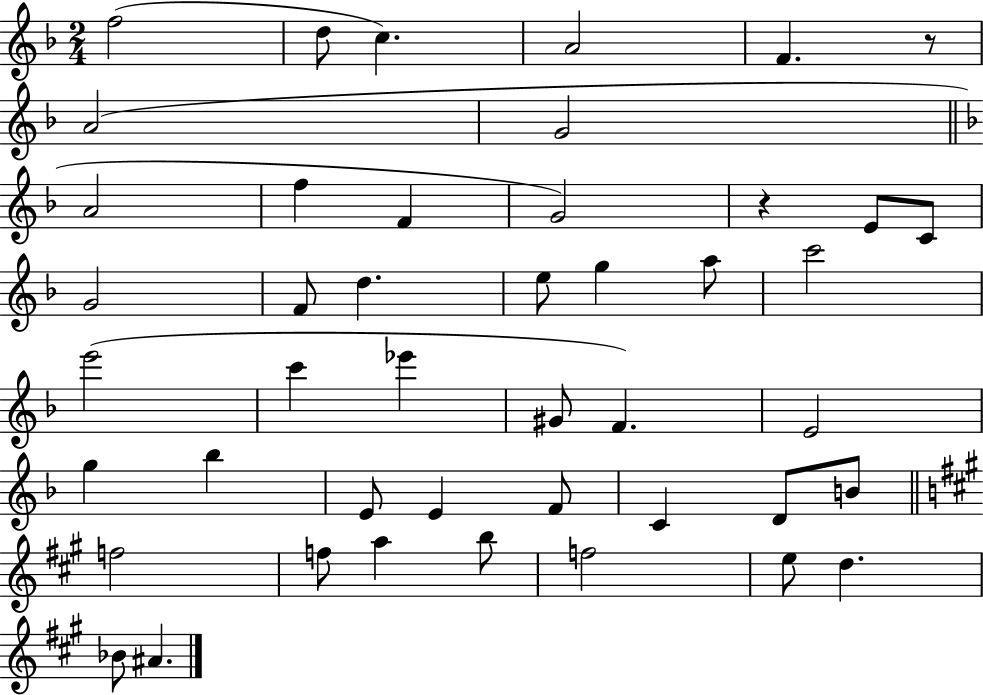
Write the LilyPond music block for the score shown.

{
  \clef treble
  \numericTimeSignature
  \time 2/4
  \key f \major
  f''2( | d''8 c''4.) | a'2 | f'4. r8 | \break a'2( | g'2 | \bar "||" \break \key f \major a'2 | f''4 f'4 | g'2) | r4 e'8 c'8 | \break g'2 | f'8 d''4. | e''8 g''4 a''8 | c'''2 | \break e'''2( | c'''4 ees'''4 | gis'8 f'4.) | e'2 | \break g''4 bes''4 | e'8 e'4 f'8 | c'4 d'8 b'8 | \bar "||" \break \key a \major f''2 | f''8 a''4 b''8 | f''2 | e''8 d''4. | \break bes'8 ais'4. | \bar "|."
}